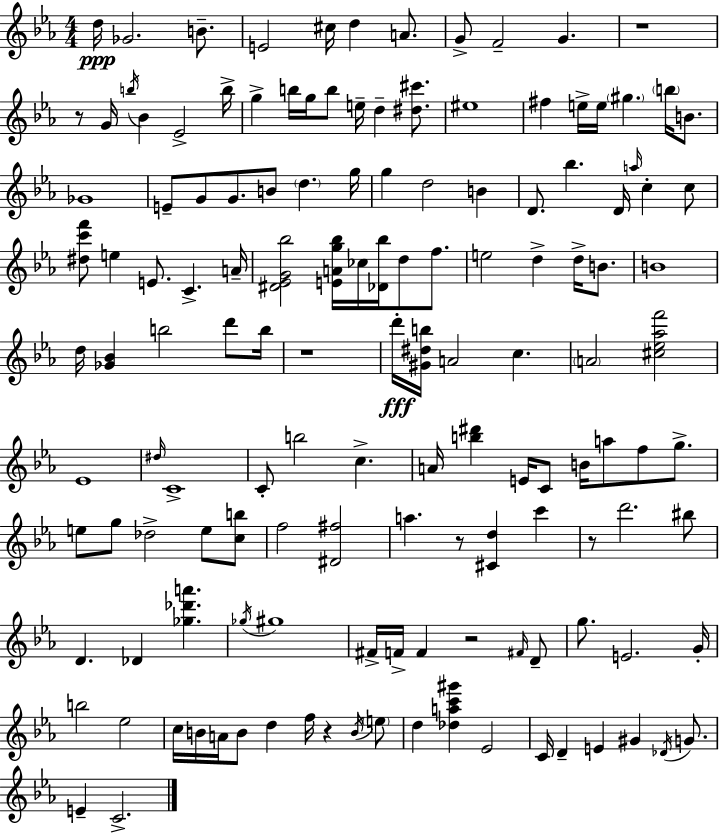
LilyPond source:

{
  \clef treble
  \numericTimeSignature
  \time 4/4
  \key ees \major
  d''16\ppp ges'2. b'8.-- | e'2 cis''16 d''4 a'8. | g'8-> f'2-- g'4. | r1 | \break r8 g'16 \acciaccatura { b''16 } bes'4 ees'2-> b''16-> | g''4-> b''16 g''16 b''8 e''16-- d''4-- <dis'' cis'''>8. | eis''1 | fis''4 e''16-> e''16 \parenthesize gis''4. \parenthesize b''16 b'8. | \break ges'1 | e'8-- g'8 g'8. b'8 \parenthesize d''4. g''16 | g''4 d''2 b'4 | d'8. bes''4. d'16 \grace { a''16 } c''4-. c''8 | \break <dis'' c''' f'''>8 e''4 e'8. c'4.-> a'16-- | <dis' ees' g' bes''>2 <e' a' g'' bes''>16 ces''16 <des' bes''>16 d''8 f''8. | e''2 d''4-> d''16-> b'8. | b'1 | \break d''16 <ges' bes'>4 b''2 d'''8 b''16 | r1 | d'''16-.\fff <gis' dis'' b''>16 a'2 c''4. | \parenthesize a'2 <cis'' ees'' aes'' f'''>2 | \break ees'1 | \grace { dis''16 } c'1-> | c'8-. b''2 c''4.-> | a'16 <b'' dis'''>4 e'16 c'8 b'16 a''8 f''8 g''8.-> | \break e''8 g''8 des''2-> e''8 <c'' b''>8 | f''2 <dis' fis''>2 | a''4. r8 <cis' d''>4 c'''4 | r8 d'''2. bis''8 | \break d'4. des'4 <ges'' des''' a'''>4. | \acciaccatura { ges''16 } gis''1 | fis'16-> f'16-> f'4 r2 \grace { fis'16 } d'8-- | g''8. e'2. g'16-. | \break b''2 ees''2 | c''16 b'16 a'16 b'8 d''4 f''16 r4 \acciaccatura { b'16 } \parenthesize e''8 | d''4 <des'' a'' c''' gis'''>4 ees'2 | c'16 d'4-- e'4 gis'4 \acciaccatura { des'16 } g'8. | \break e'4-- c'2.-> | \bar "|."
}